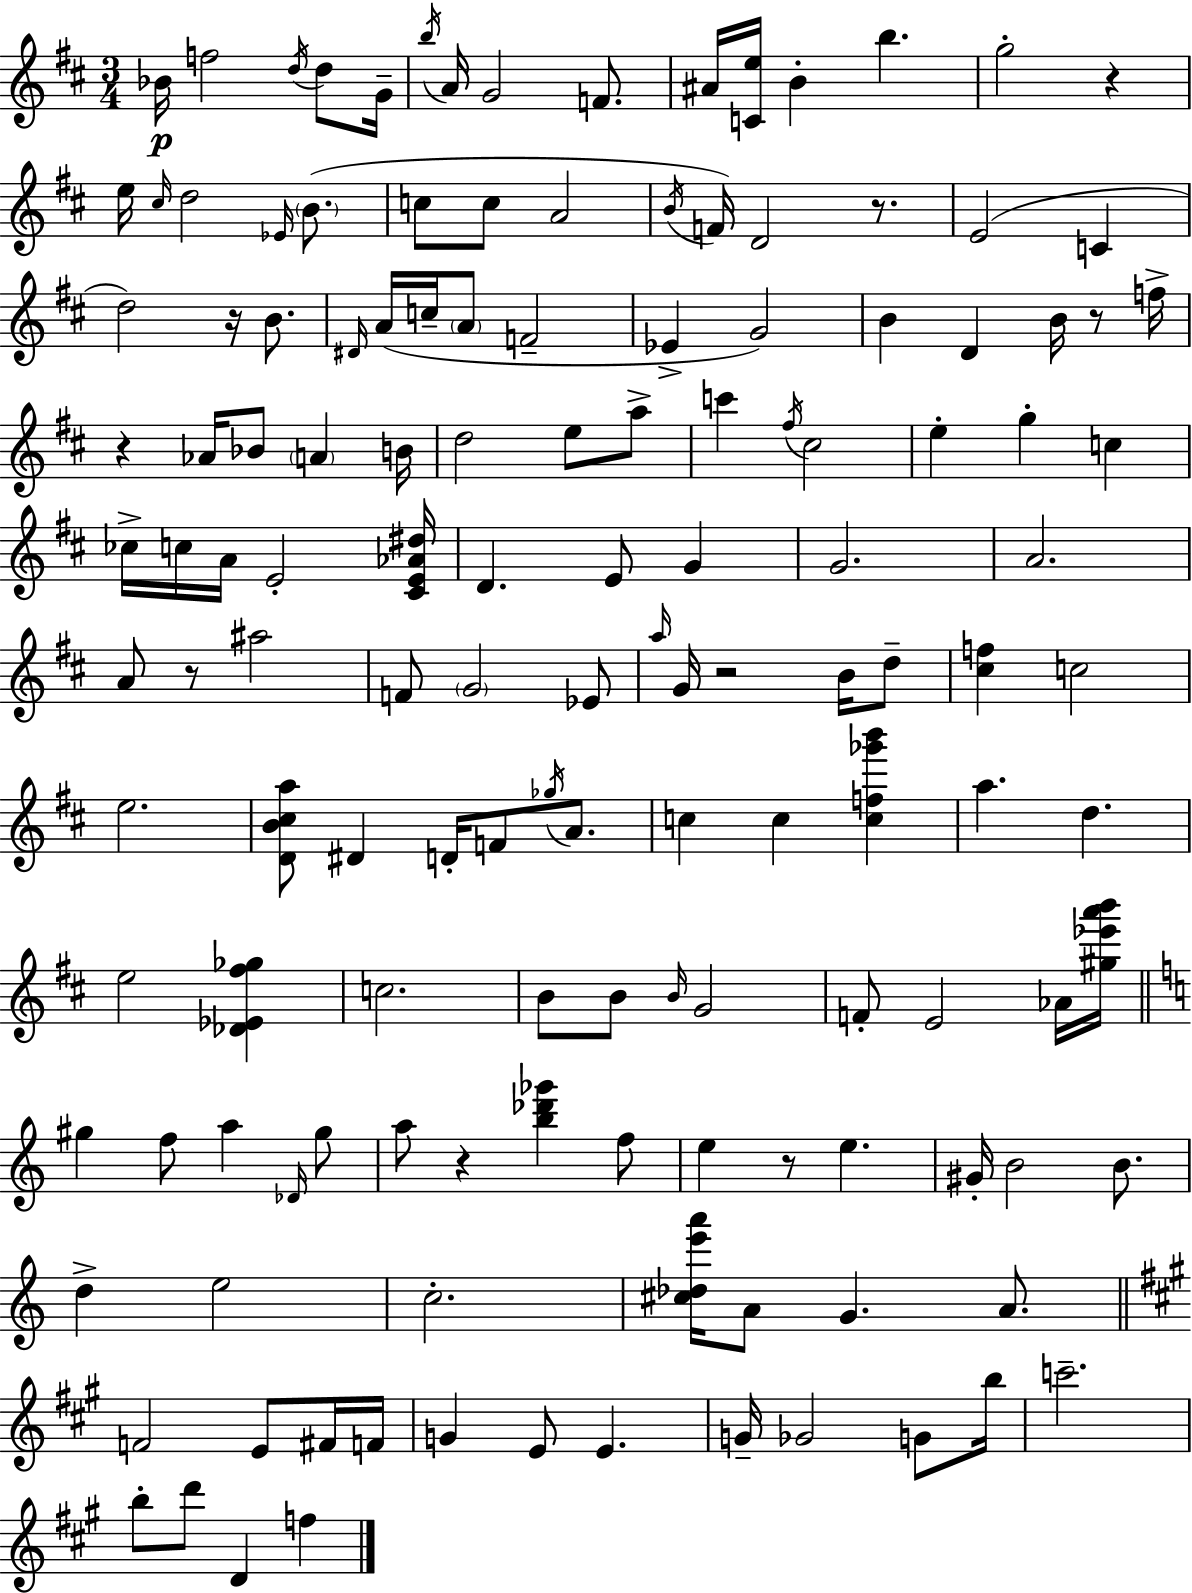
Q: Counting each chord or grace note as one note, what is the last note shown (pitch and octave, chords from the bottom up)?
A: F5